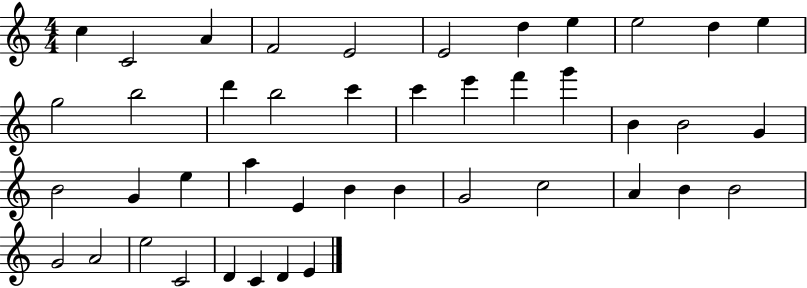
C5/q C4/h A4/q F4/h E4/h E4/h D5/q E5/q E5/h D5/q E5/q G5/h B5/h D6/q B5/h C6/q C6/q E6/q F6/q G6/q B4/q B4/h G4/q B4/h G4/q E5/q A5/q E4/q B4/q B4/q G4/h C5/h A4/q B4/q B4/h G4/h A4/h E5/h C4/h D4/q C4/q D4/q E4/q